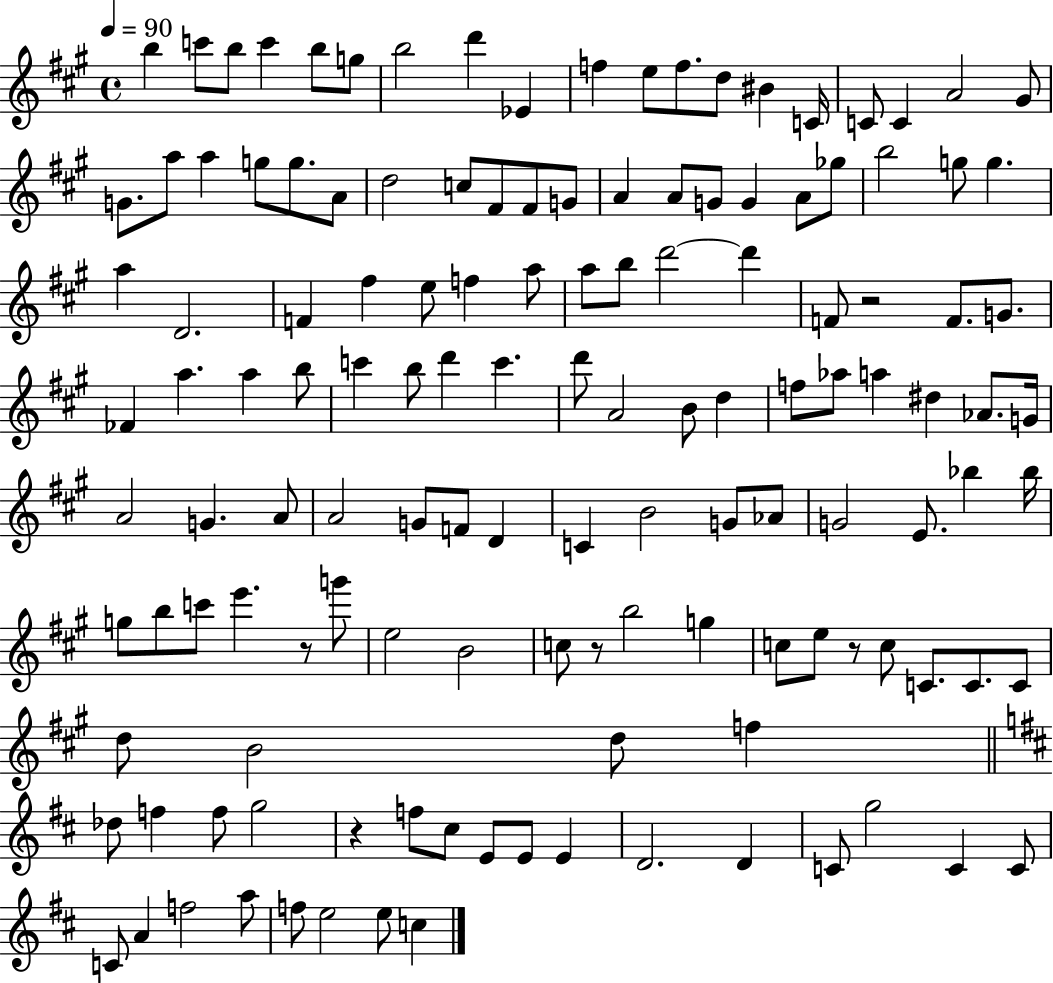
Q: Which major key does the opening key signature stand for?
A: A major